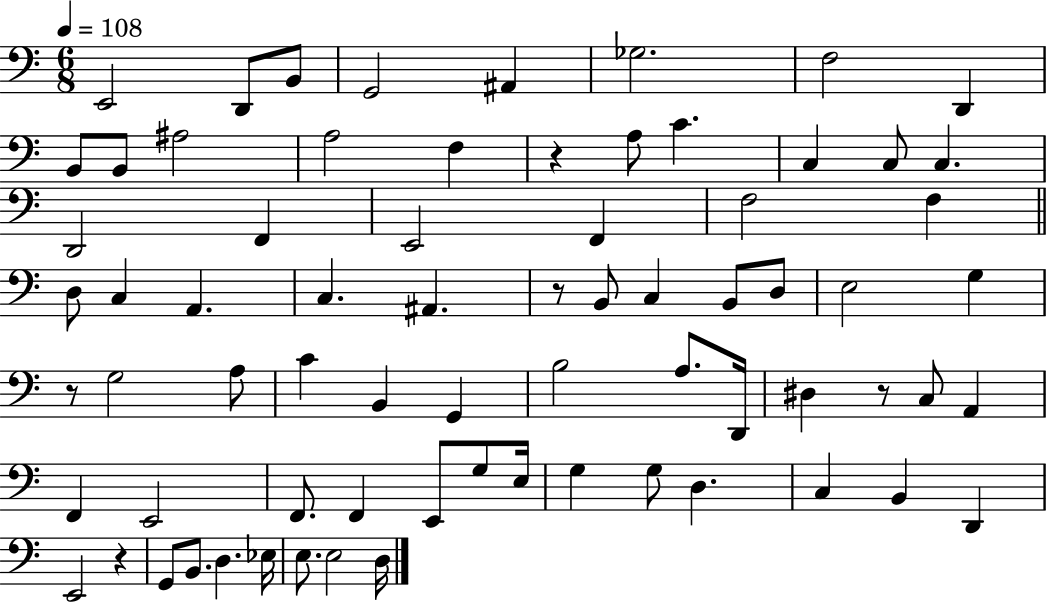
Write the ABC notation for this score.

X:1
T:
M:6/8
L:1/8
Q:1/4=108
K:C clef=bass
E,,4 D,, B,, | G,,4 ^A,,2 | _G,6 | F,4 D,,2 |
B,, B,, ^A,4 | A,4 F,2 | z2 A, C3 | C,2 C, C,3 |
D,,4 F,,2 | E,,4 F,,2 | F,4 F,2 ||
K:C clef=bass
D, C,2 A,,3 | C,3 ^A,,3 | z B,, C,2 B,, D, | E,4 G,2 |
z G,4 A, | C2 B,,2 G,,2 | B,4 A,3/2 D,,/2 | ^D,2 z C, A,,2 |
F,,2 E,,4 | F,,3/2 F,,2 E,, G, E,/2 | G,2 G, D,3 | C,2 B,,2 D,,2 |
E,,4 z2 | G,, B,,3/2 D,3 _E,/2 | E,3/2 E,4 D,/2 |]